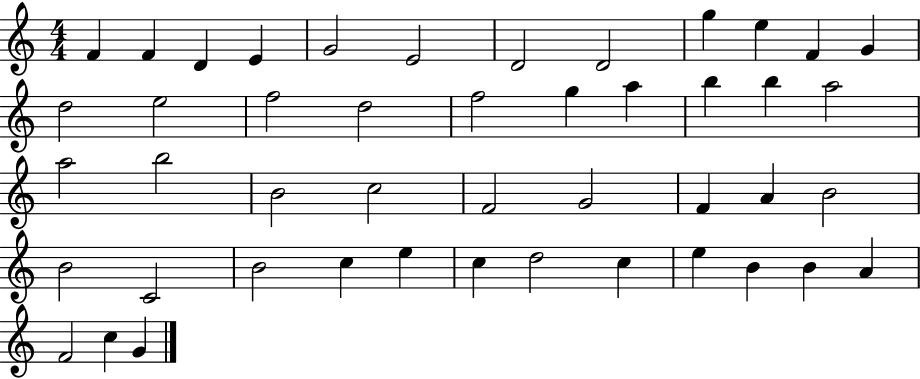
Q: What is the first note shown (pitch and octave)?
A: F4